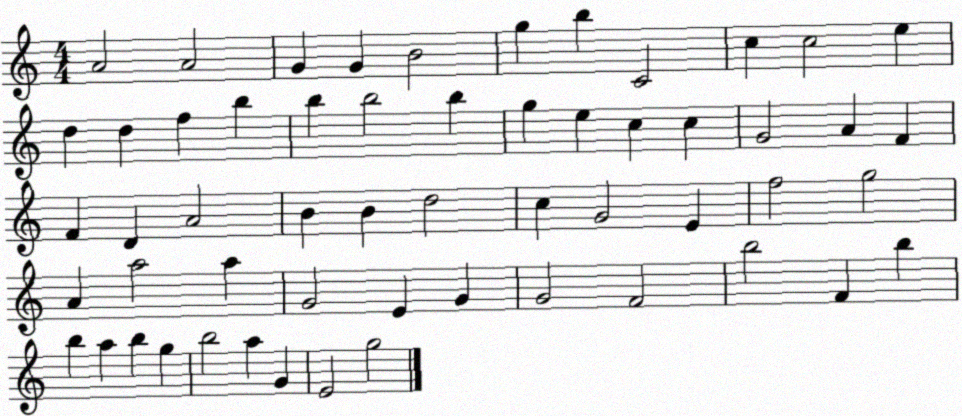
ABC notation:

X:1
T:
M:4/4
L:1/8
K:C
A4 A4 | G2 G2 B4 | g2 b2 C4 | c2 c4 e2 |
d2 d2 f2 b2 | b2 b4 b2 | g2 e2 c2 c2 | G4 A2 F2 |
F2 D2 A4 | B2 B2 d4 | c2 G4 E2 | f4 g4 |
A2 a4 a2 | G4 E2 G2 | G4 F4 | b4 F2 b2 |
b2 a2 b2 g2 | b4 a2 G2 | E4 g4 |]